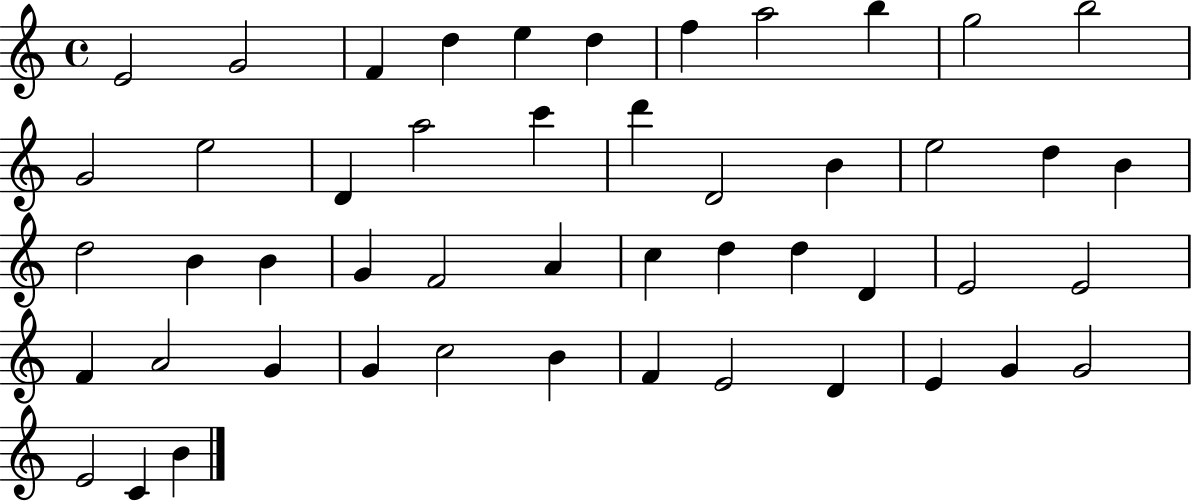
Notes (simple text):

E4/h G4/h F4/q D5/q E5/q D5/q F5/q A5/h B5/q G5/h B5/h G4/h E5/h D4/q A5/h C6/q D6/q D4/h B4/q E5/h D5/q B4/q D5/h B4/q B4/q G4/q F4/h A4/q C5/q D5/q D5/q D4/q E4/h E4/h F4/q A4/h G4/q G4/q C5/h B4/q F4/q E4/h D4/q E4/q G4/q G4/h E4/h C4/q B4/q